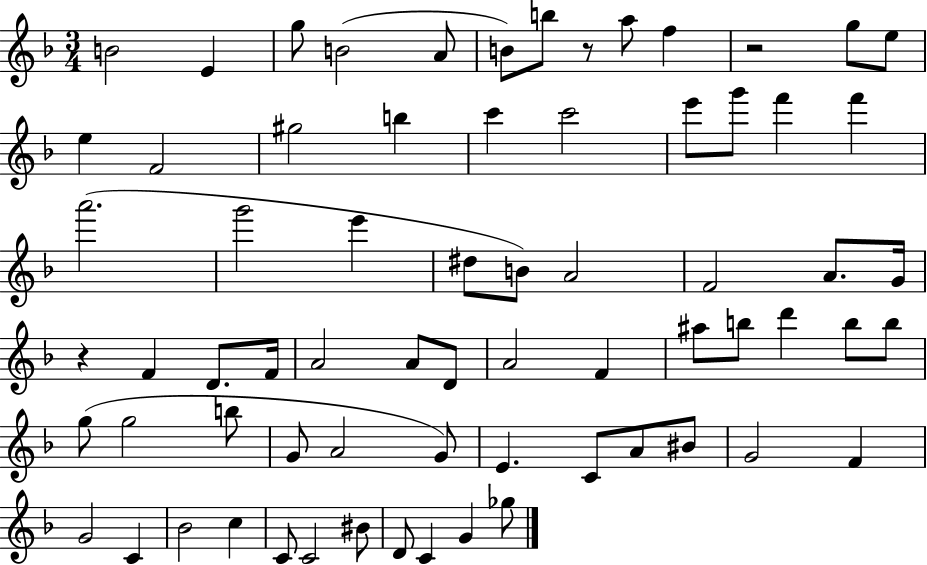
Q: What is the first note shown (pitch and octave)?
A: B4